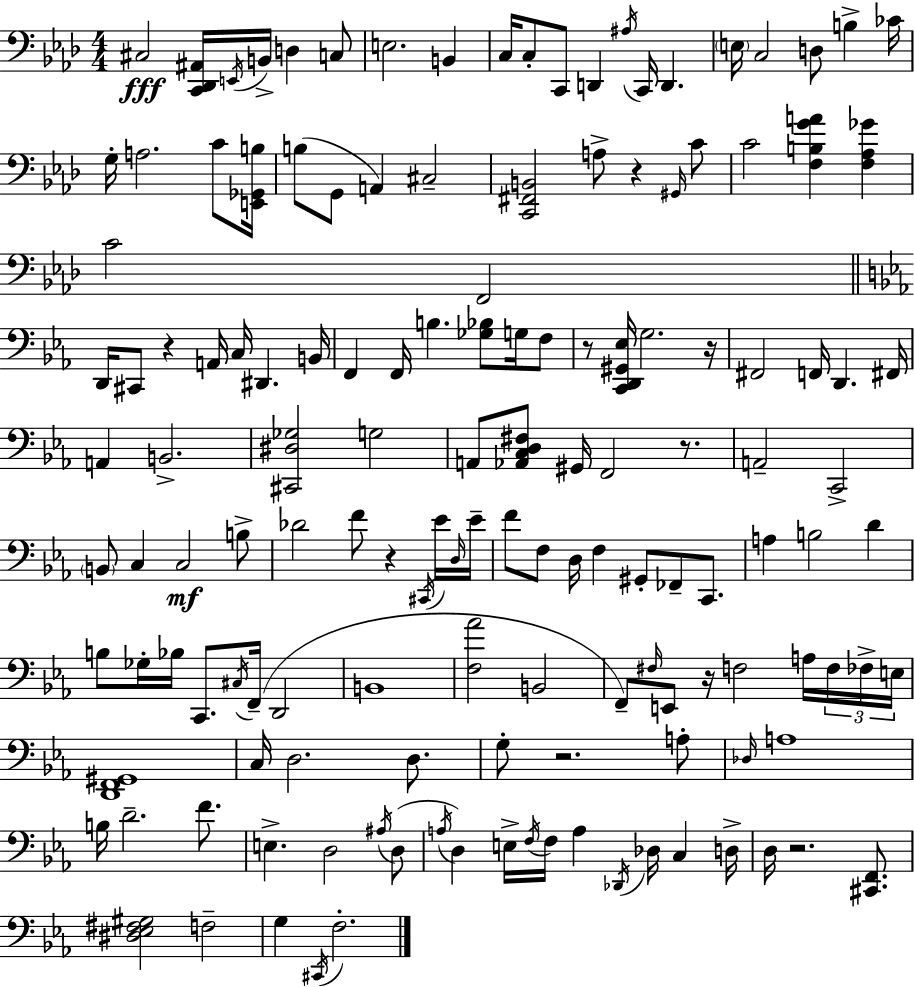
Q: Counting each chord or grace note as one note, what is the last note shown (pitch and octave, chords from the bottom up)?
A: F3